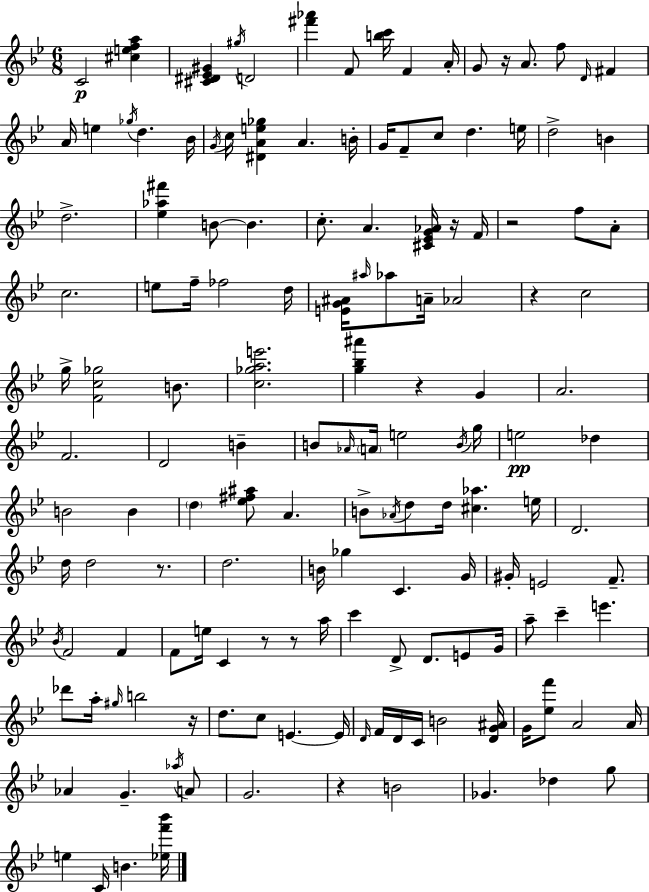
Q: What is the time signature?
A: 6/8